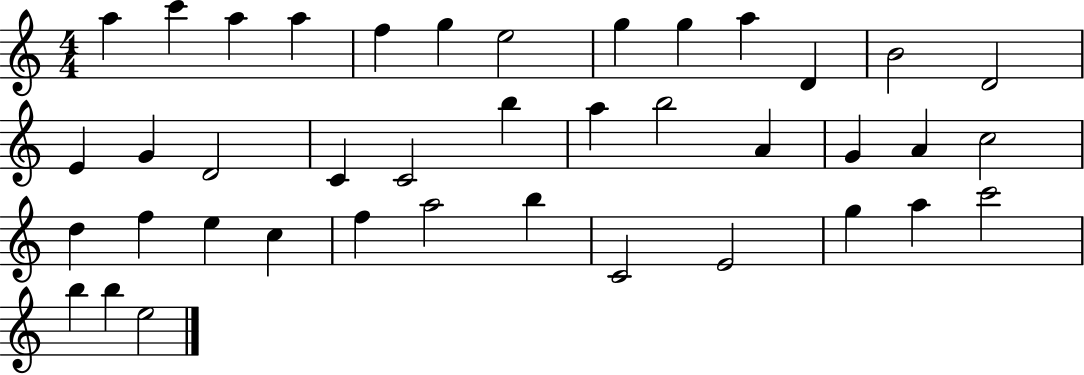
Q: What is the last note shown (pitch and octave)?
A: E5